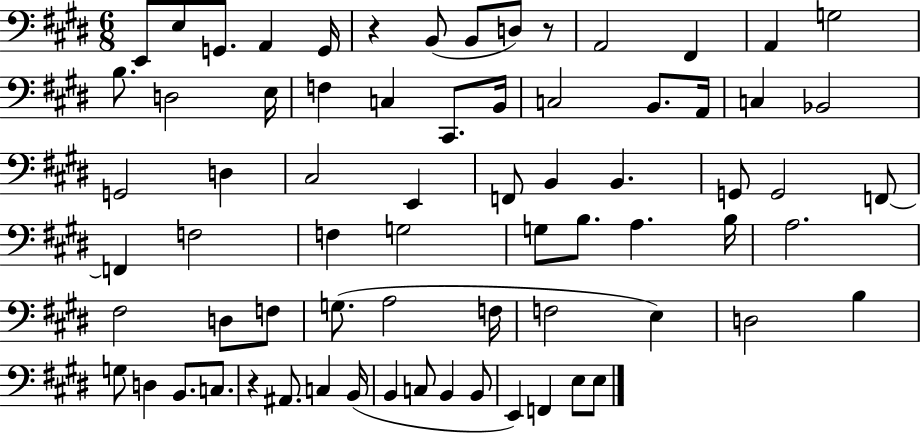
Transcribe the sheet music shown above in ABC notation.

X:1
T:
M:6/8
L:1/8
K:E clef=bass
E,, E, =G,,3/2 A,,2 =G,,/2 | z2 (B,, B,, =D,) z | A,,4 F,,2 | A,,2 =G,4 |
B,3/2 =D,4 E,/2 | =F,2 =C,2 ^C,,3/2 B,,/2 | =C,4 B,,3/2 A,,/2 | =C,2 _B,,4 |
=G,,4 =D,2 | C,4 E,,2 | =F,, B,,2 B,,3 | =G,, =G,,4 =F,,- |
=F,,2 =F,4 | =F,2 =G,4 | =G, B,3/2 A,3 B,/2 | A,6 |
F,4 =D, =F, | (=G,3/2 A,4 =F,/2 | =F,4 E,2) | =D,4 B,2 |
=G, =D,2 B,,3/2 =C,3/2 | z2 ^A,,3/2 =C,2 (B,,/2 | B,,2 =C, B,,2 B,, | E,,2) =F,,2 E, E, |]